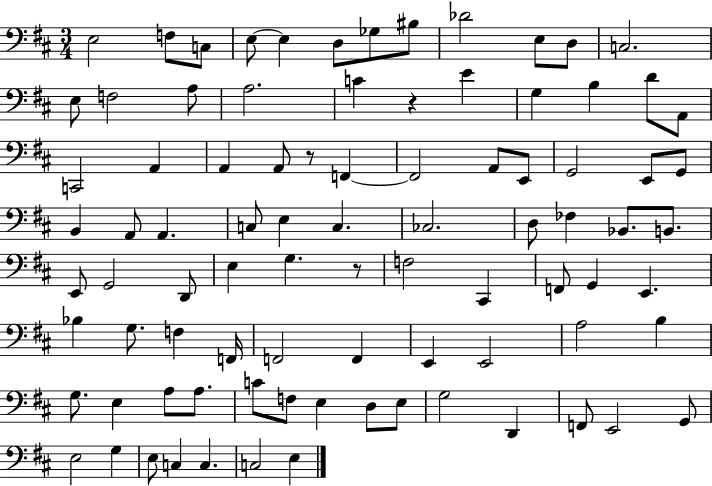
E3/h F3/e C3/e E3/e E3/q D3/e Gb3/e B#3/e Db4/h E3/e D3/e C3/h. E3/e F3/h A3/e A3/h. C4/q R/q E4/q G3/q B3/q D4/e A2/e C2/h A2/q A2/q A2/e R/e F2/q F2/h A2/e E2/e G2/h E2/e G2/e B2/q A2/e A2/q. C3/e E3/q C3/q. Cb3/h. D3/e Fb3/q Bb2/e. B2/e. E2/e G2/h D2/e E3/q G3/q. R/e F3/h C#2/q F2/e G2/q E2/q. Bb3/q G3/e. F3/q F2/s F2/h F2/q E2/q E2/h A3/h B3/q G3/e. E3/q A3/e A3/e. C4/e F3/e E3/q D3/e E3/e G3/h D2/q F2/e E2/h G2/e E3/h G3/q E3/e C3/q C3/q. C3/h E3/q